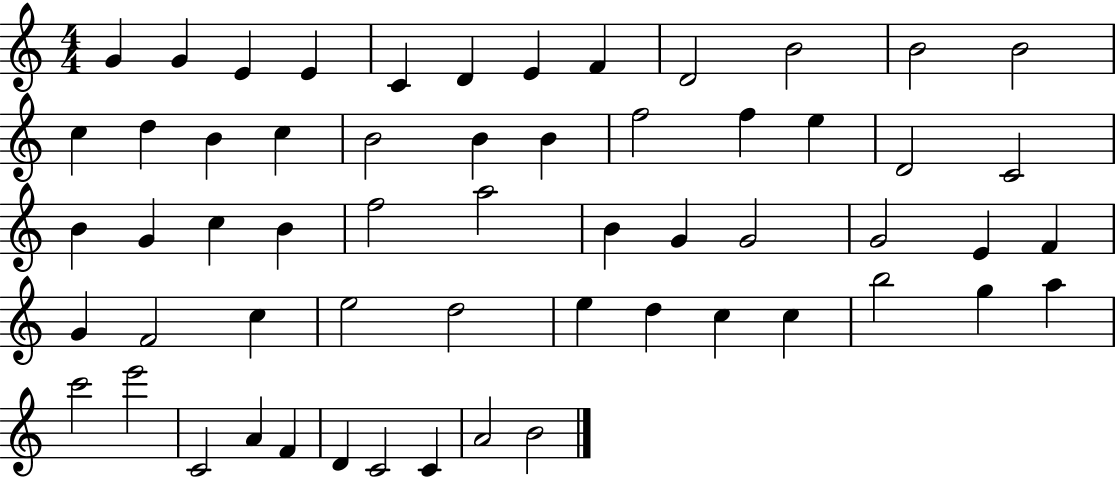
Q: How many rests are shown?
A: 0